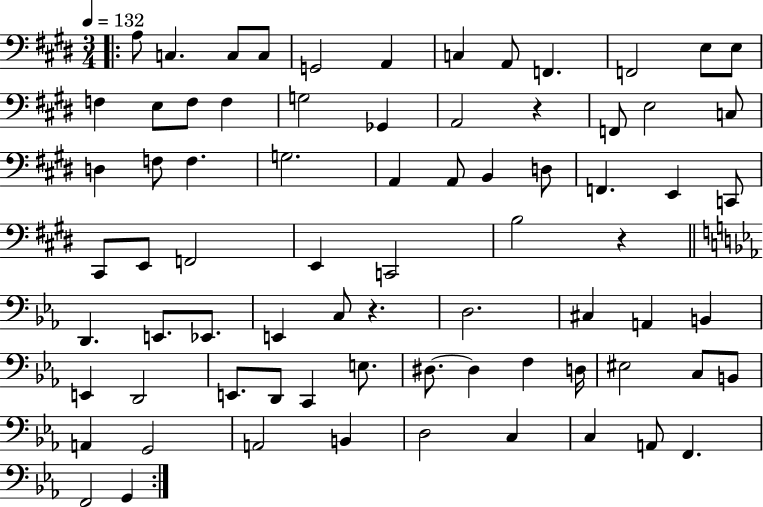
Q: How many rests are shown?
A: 3